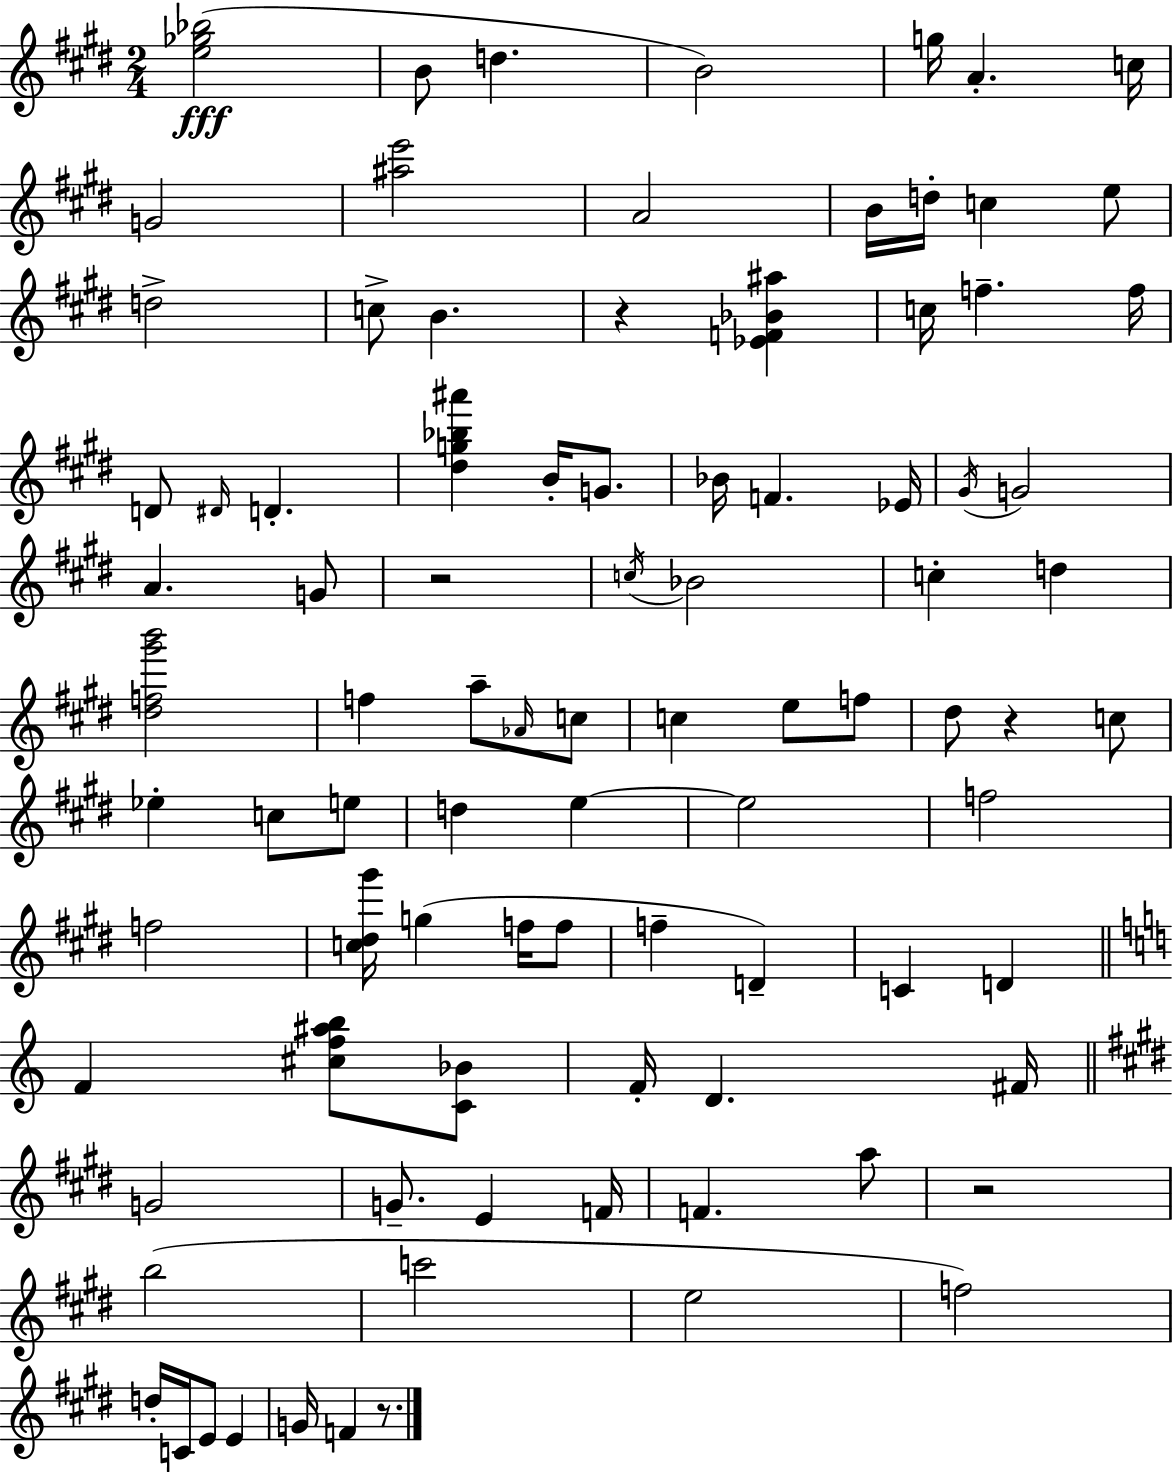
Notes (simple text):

[E5,Gb5,Bb5]/h B4/e D5/q. B4/h G5/s A4/q. C5/s G4/h [A#5,E6]/h A4/h B4/s D5/s C5/q E5/e D5/h C5/e B4/q. R/q [Eb4,F4,Bb4,A#5]/q C5/s F5/q. F5/s D4/e {D#4/s} D4/q. [D#5,G5,Bb5,A#6]/q B4/s G4/e. Bb4/s F4/q. Eb4/s {G#4/s} G4/h A4/q. G4/e R/h {C5/s} Bb4/h C5/q D5/q [D#5,F5,G#6,B6]/h F5/q A5/e {Ab4/s} C5/e C5/q E5/e F5/e D#5/e R/q C5/e Eb5/q C5/e E5/e D5/q E5/q E5/h F5/h F5/h [C5,D#5,G#6]/s G5/q F5/s F5/e F5/q D4/q C4/q D4/q F4/q [C#5,F5,A#5,B5]/e [C4,Bb4]/e F4/s D4/q. F#4/s G4/h G4/e. E4/q F4/s F4/q. A5/e R/h B5/h C6/h E5/h F5/h D5/s C4/s E4/e E4/q G4/s F4/q R/e.